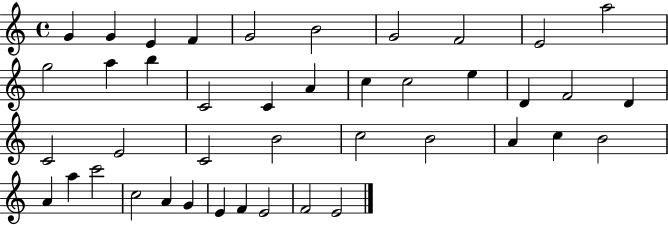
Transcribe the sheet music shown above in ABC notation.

X:1
T:
M:C
L:1/8
K:C
G2 G2 E2 F2 | G4 B4 | G4 F4 | E4 a4 |
g4 a2 b2 | C4 C2 A2 | c2 c4 e2 | D2 F4 D2 |
C4 E4 | C4 B4 | c4 B4 | A2 c2 B4 |
A2 a2 c'4 | c4 A2 G2 | E2 F2 E4 | F4 E4 |]